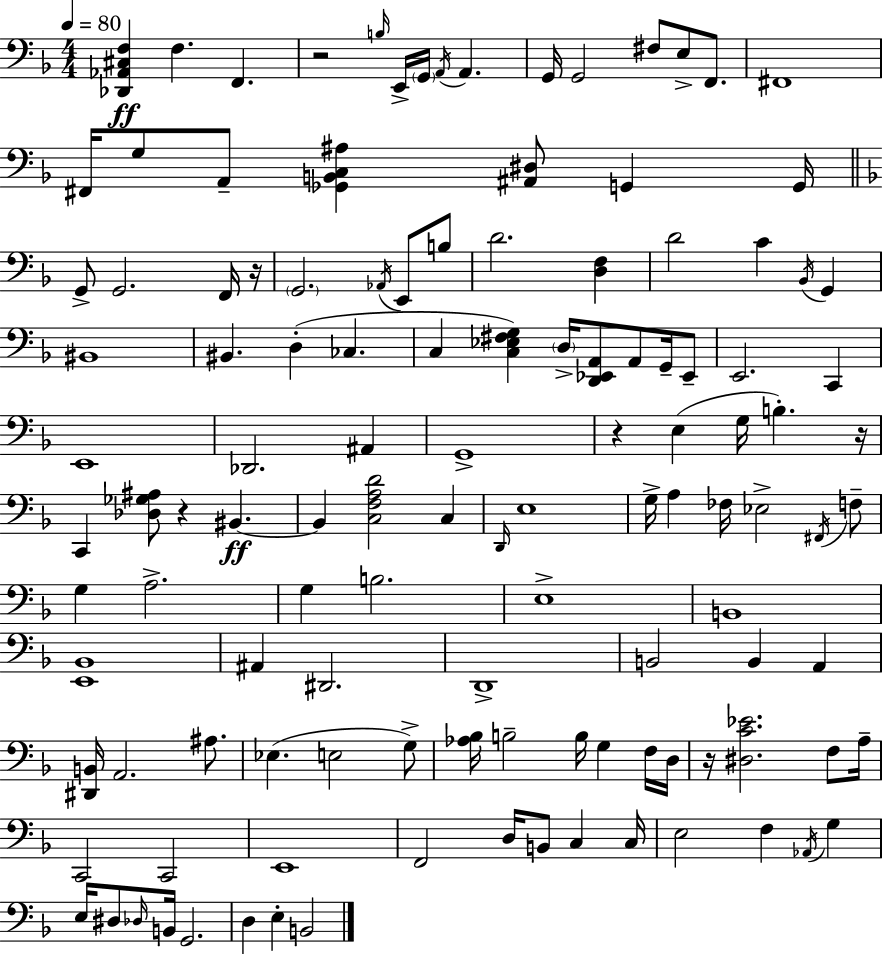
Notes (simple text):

[Db2,Ab2,C#3,F3]/q F3/q. F2/q. R/h {B3/s} E2/s G2/s {A2/s} A2/q. G2/s G2/h F#3/e E3/e F2/e. F#2/w F#2/s G3/e A2/e [Gb2,B2,C3,A#3]/q [A#2,D#3]/e G2/q G2/s G2/e G2/h. F2/s R/s G2/h. {Ab2/s} E2/e B3/e D4/h. [D3,F3]/q D4/h C4/q {Bb2/s} G2/q B#2/w B#2/q. D3/q Cb3/q. C3/q [C3,Eb3,F#3,G3]/q D3/s [D2,Eb2,A2]/e A2/e G2/s Eb2/e E2/h. C2/q E2/w Db2/h. A#2/q G2/w R/q E3/q G3/s B3/q. R/s C2/q [Db3,Gb3,A#3]/e R/q B#2/q. B#2/q [C3,F3,A3,D4]/h C3/q {D2/s} E3/w G3/s A3/q Fb3/s Eb3/h {F#2/s} F3/e G3/q A3/h. G3/q B3/h. E3/w B2/w [E2,Bb2]/w A#2/q D#2/h. D2/w B2/h B2/q A2/q [D#2,B2]/s A2/h. A#3/e. Eb3/q. E3/h G3/e [Ab3,Bb3]/s B3/h B3/s G3/q F3/s D3/s R/s [D#3,C4,Eb4]/h. F3/e A3/s C2/h C2/h E2/w F2/h D3/s B2/e C3/q C3/s E3/h F3/q {Ab2/s} G3/q E3/s D#3/e {Db3/s} B2/s G2/h. D3/q E3/q B2/h